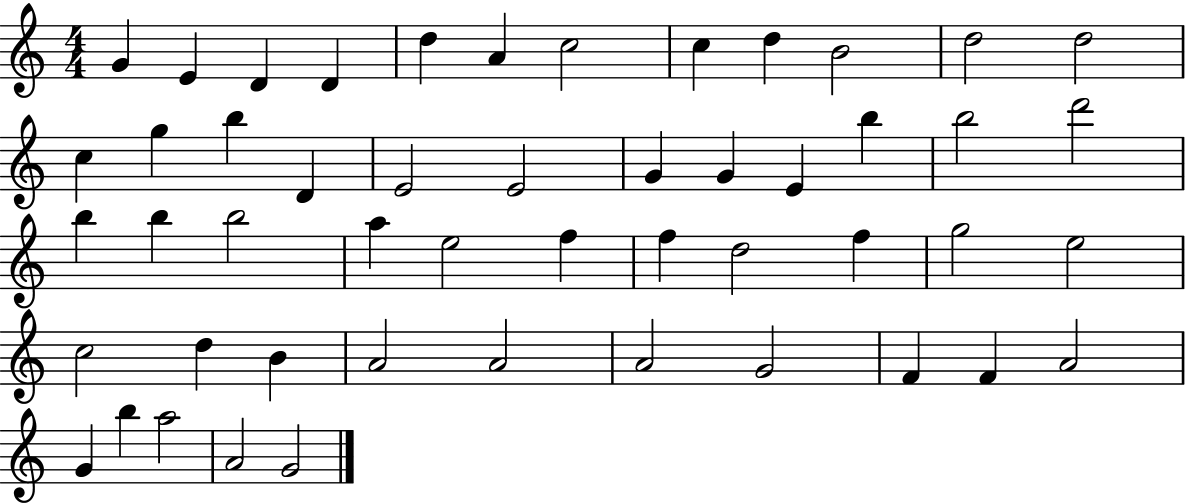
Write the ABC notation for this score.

X:1
T:
M:4/4
L:1/8
K:C
G2 E2 D2 D2 | d2 A2 c4 | c2 d2 B4 | d4 d4 |
c2 g2 b2 D2 | E4 E4 | G2 G2 E2 b2 | b4 d'4 |
b2 b2 b4 | a2 e4 f2 | f2 d4 f2 | g4 e4 |
c4 d2 B2 | A4 A4 | A4 G4 | F2 F2 A4 |
G2 b2 a4 | A4 G4 |]